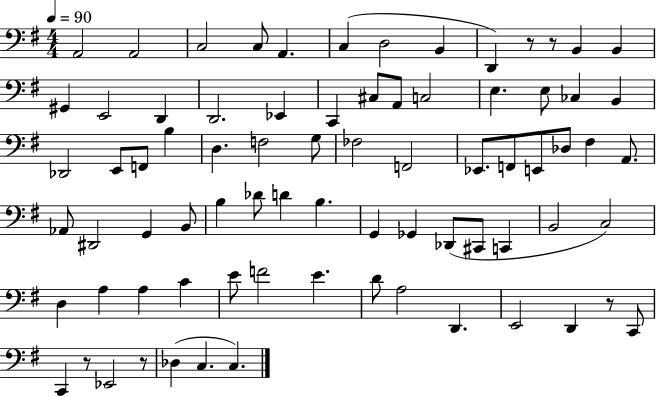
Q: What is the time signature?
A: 4/4